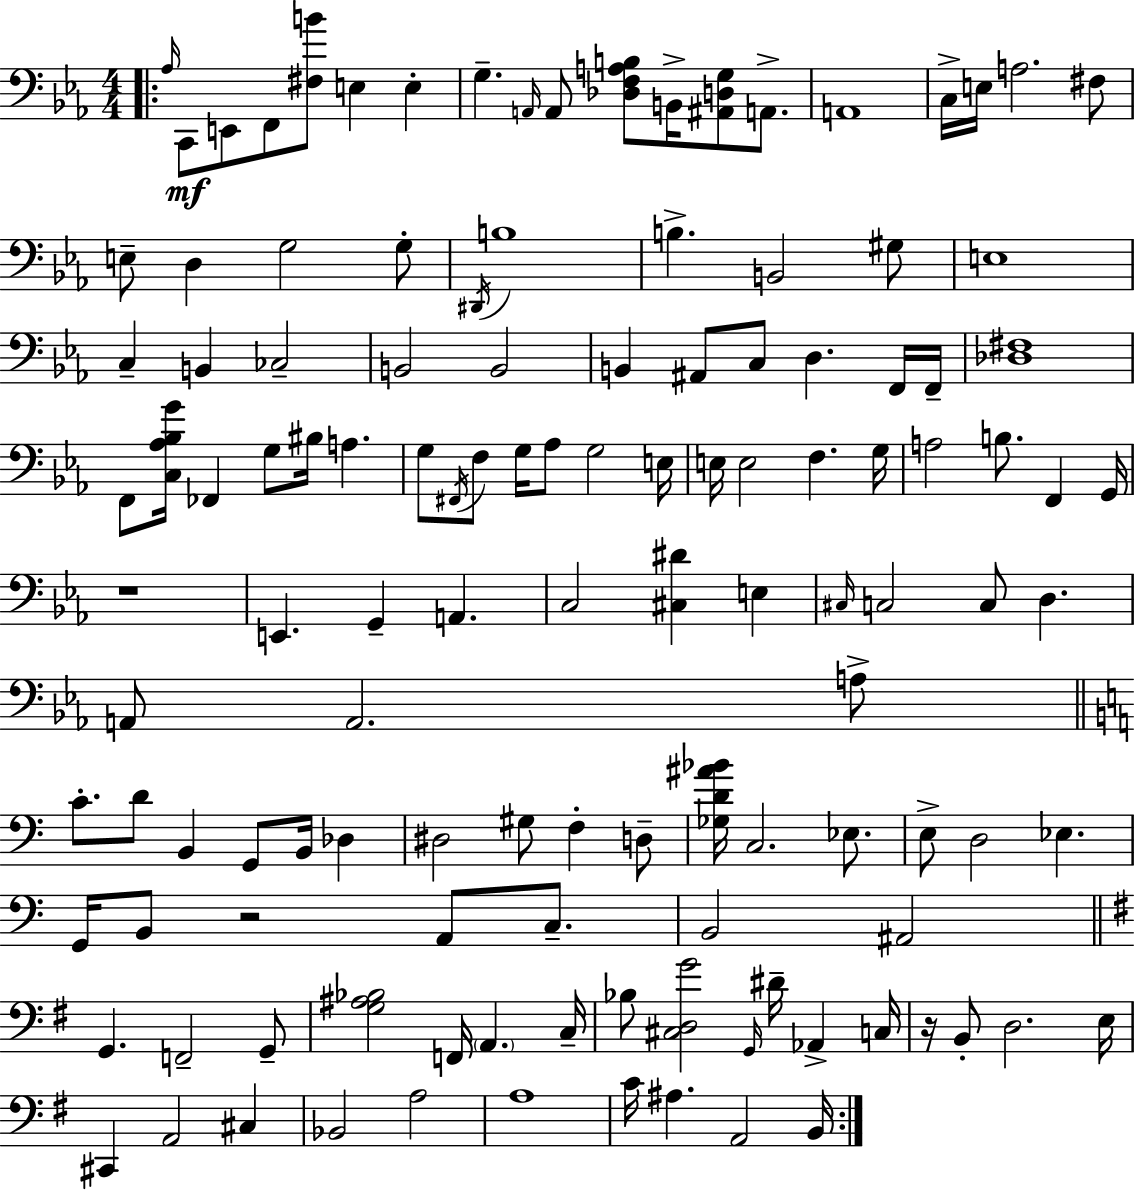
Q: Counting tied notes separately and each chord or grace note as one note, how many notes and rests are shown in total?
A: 126